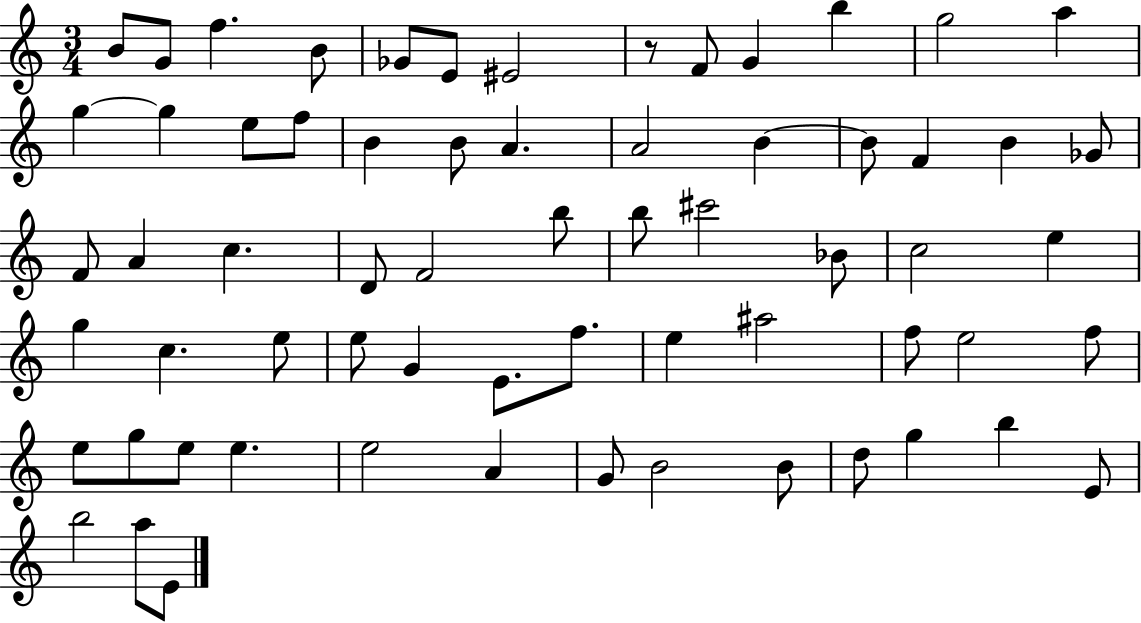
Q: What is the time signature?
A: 3/4